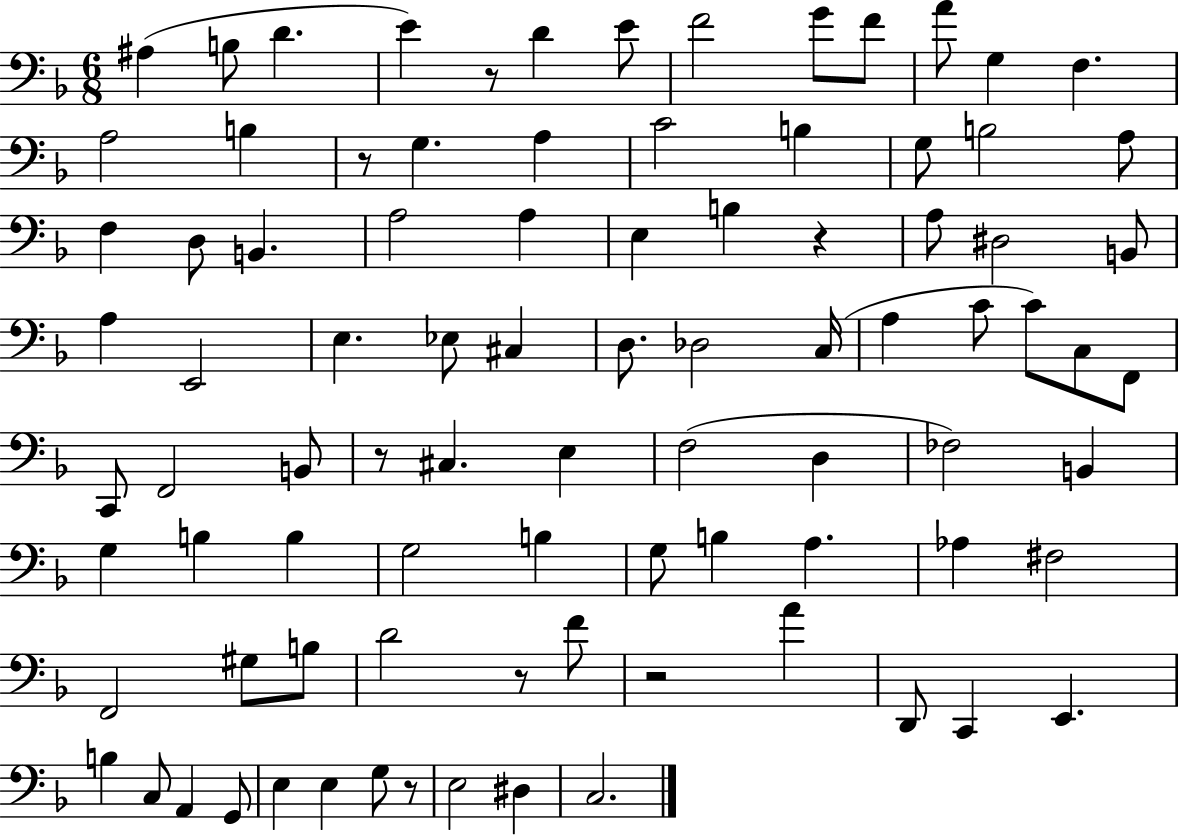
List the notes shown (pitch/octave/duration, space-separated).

A#3/q B3/e D4/q. E4/q R/e D4/q E4/e F4/h G4/e F4/e A4/e G3/q F3/q. A3/h B3/q R/e G3/q. A3/q C4/h B3/q G3/e B3/h A3/e F3/q D3/e B2/q. A3/h A3/q E3/q B3/q R/q A3/e D#3/h B2/e A3/q E2/h E3/q. Eb3/e C#3/q D3/e. Db3/h C3/s A3/q C4/e C4/e C3/e F2/e C2/e F2/h B2/e R/e C#3/q. E3/q F3/h D3/q Fb3/h B2/q G3/q B3/q B3/q G3/h B3/q G3/e B3/q A3/q. Ab3/q F#3/h F2/h G#3/e B3/e D4/h R/e F4/e R/h A4/q D2/e C2/q E2/q. B3/q C3/e A2/q G2/e E3/q E3/q G3/e R/e E3/h D#3/q C3/h.